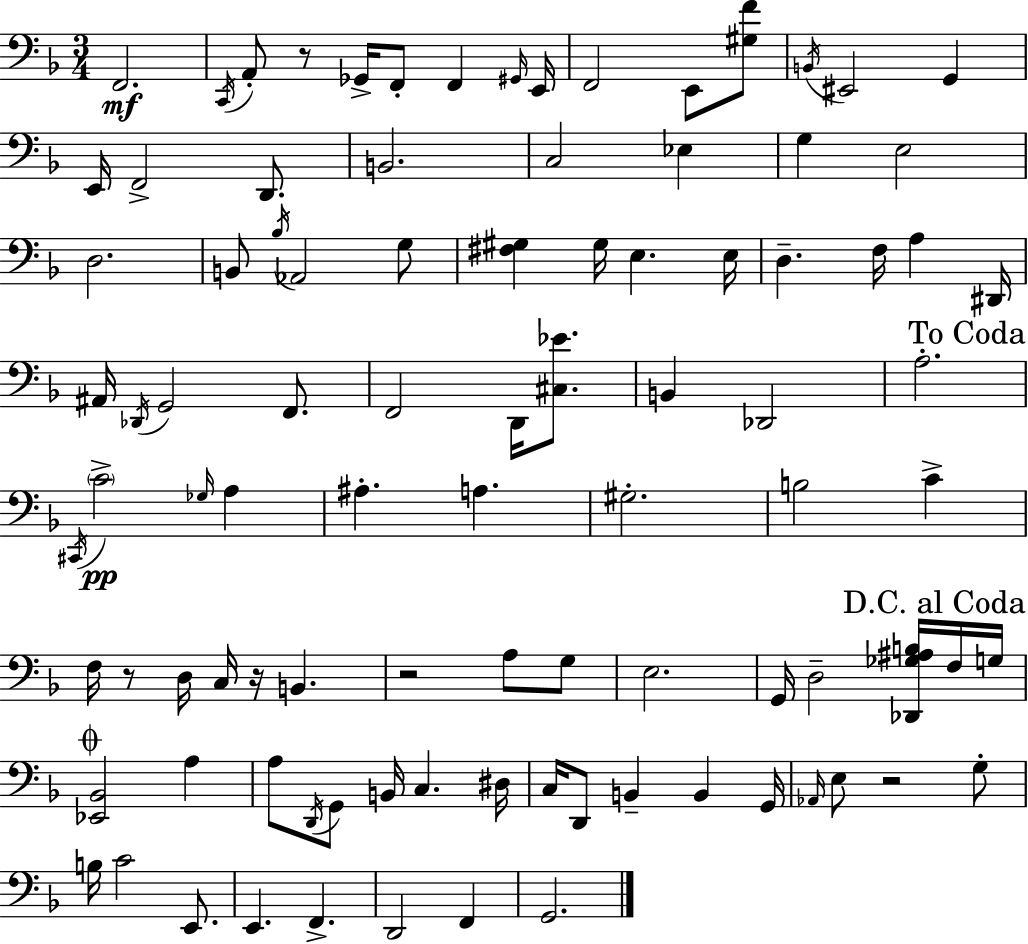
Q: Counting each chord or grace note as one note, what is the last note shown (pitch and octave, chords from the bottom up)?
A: G2